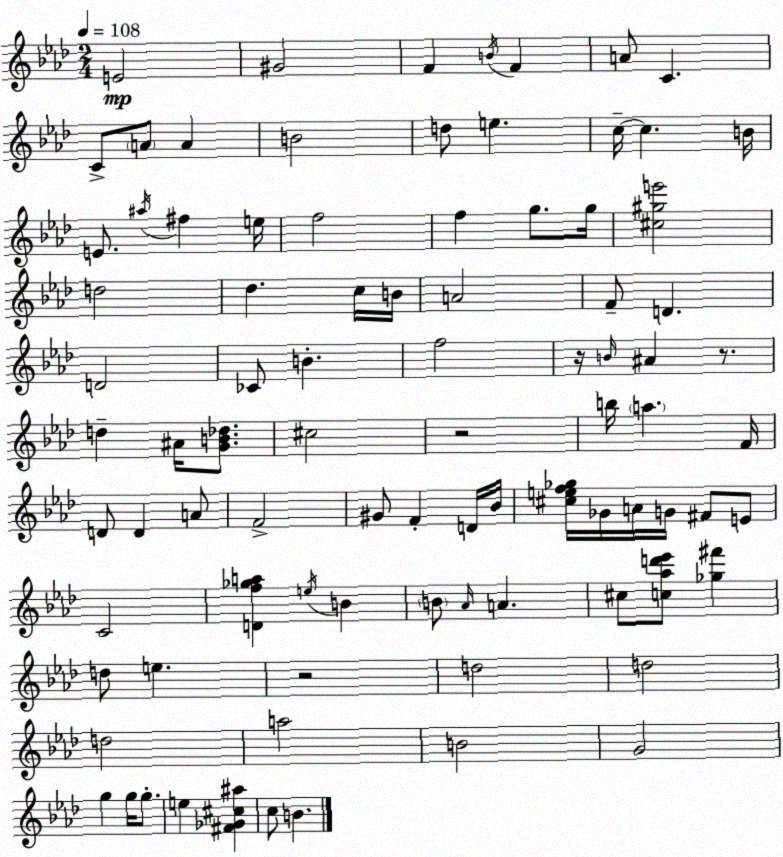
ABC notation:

X:1
T:
M:2/4
L:1/8
Q:1/4=108
K:Fm
!mp!=E4 | ^G4 | F2 {/=B/2} F2 | =A C3 |
!accent!C =A =A2 | =B4 | =d =e3 | !tenuto!c/2- c3 =B/2 |
=E3/2 {/^a/2} ^f2 =e/2 | f4 | f2 g3/2 g/2 | [^c^g=e']4 |
=d4 | d3 c/2 =B/2 | =A4 | !tenuto!F =D3 |
=D4 | _C .=B3 | f4 | z/2 {=B/2} ^A2 z3/2 |
!tenuto!=d2 ^A/2 [G=B_d]3/2 | ^c4 | z4 | =b/2 =a3 F/2 |
=D =D2 =A | !accent!F4 | ^G .F2 =D/2 B/2 | [^c=ef_g]/2 _G/2 =A/2 =G/2 ^F =E |
C4 | [=Df_g=a]2 {/=e/2} =B2 | =B {A/2} =A3 | ^c [=ca=d'e'] [_g^f']2 |
=d =e3 | z4 | =d4 | =d4 |
=d4 | =a4 | =B4 | G4 |
g2 g/2 .g3/2 | =e2 [^F_G^c^a]2 | c =B3 |]